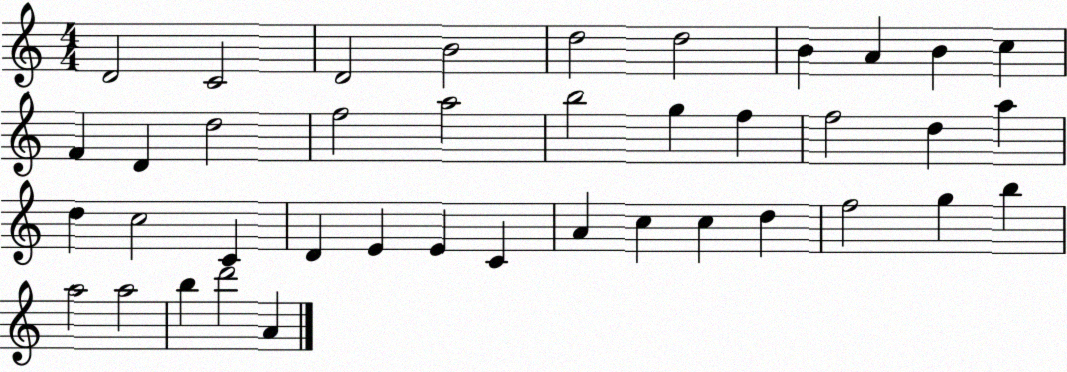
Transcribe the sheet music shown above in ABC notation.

X:1
T:
M:4/4
L:1/8
K:C
D4 C4 | D4 B4 | d4 d4 | B2 A2 B2 c2 |
F2 D2 d4 | f4 a4 | b4 g2 f2 | f4 d2 a2 |
d2 c4 C2 | D2 E2 E2 C2 | A2 c2 c2 d2 | f4 g2 b2 |
a4 a4 | b2 d'4 A2 |]